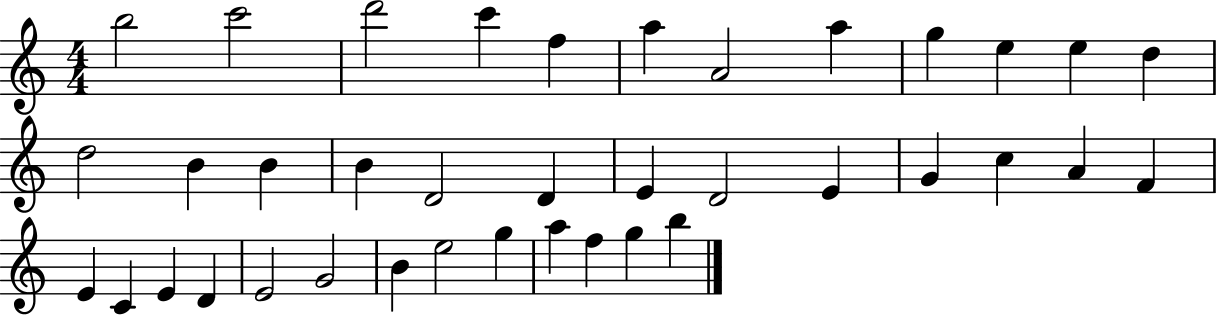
B5/h C6/h D6/h C6/q F5/q A5/q A4/h A5/q G5/q E5/q E5/q D5/q D5/h B4/q B4/q B4/q D4/h D4/q E4/q D4/h E4/q G4/q C5/q A4/q F4/q E4/q C4/q E4/q D4/q E4/h G4/h B4/q E5/h G5/q A5/q F5/q G5/q B5/q